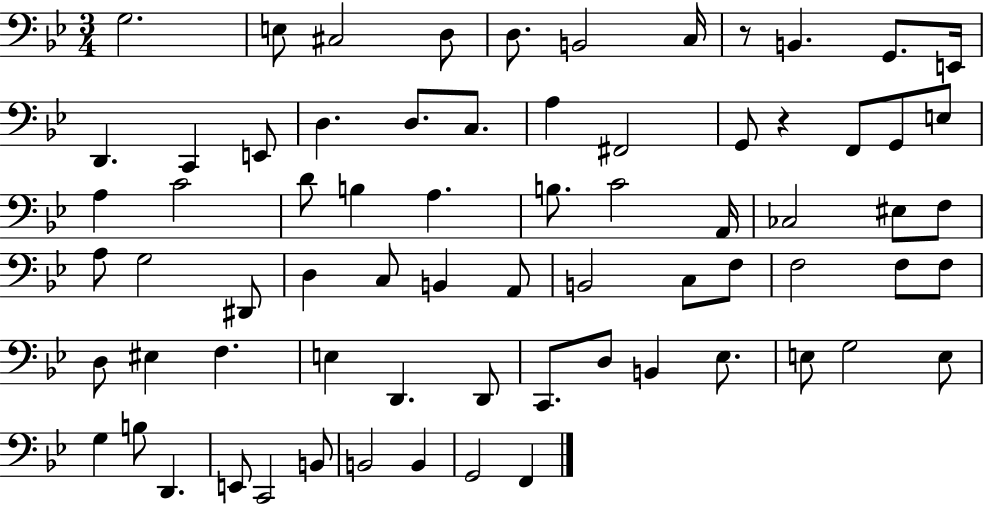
G3/h. E3/e C#3/h D3/e D3/e. B2/h C3/s R/e B2/q. G2/e. E2/s D2/q. C2/q E2/e D3/q. D3/e. C3/e. A3/q F#2/h G2/e R/q F2/e G2/e E3/e A3/q C4/h D4/e B3/q A3/q. B3/e. C4/h A2/s Cb3/h E#3/e F3/e A3/e G3/h D#2/e D3/q C3/e B2/q A2/e B2/h C3/e F3/e F3/h F3/e F3/e D3/e E#3/q F3/q. E3/q D2/q. D2/e C2/e. D3/e B2/q Eb3/e. E3/e G3/h E3/e G3/q B3/e D2/q. E2/e C2/h B2/e B2/h B2/q G2/h F2/q